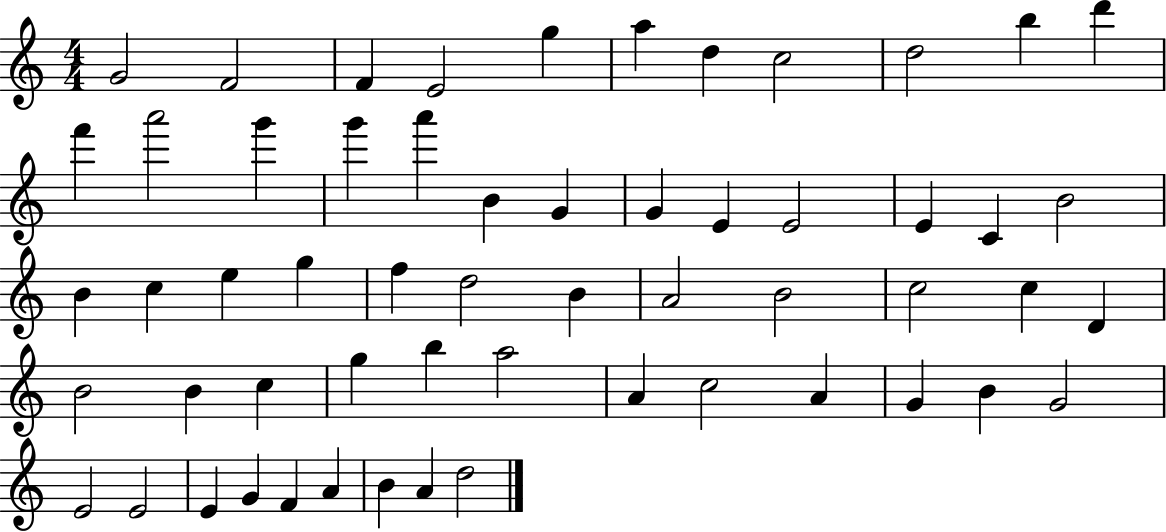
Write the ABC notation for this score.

X:1
T:
M:4/4
L:1/8
K:C
G4 F4 | F2 E4 g2 | a2 d2 c4 | d4 b2 d'2 |
f'2 a'4 g'2 | g'2 a'2 B2 G2 | G2 E2 E4 | E2 C2 B4 |
B2 c2 e2 g2 | f2 d4 B2 | A4 B4 | c4 c2 D2 |
B4 B2 c2 | g2 b2 a4 | A2 c4 A2 | G2 B2 G4 |
E4 E4 | E2 G2 F2 A2 | B2 A2 d4 |]